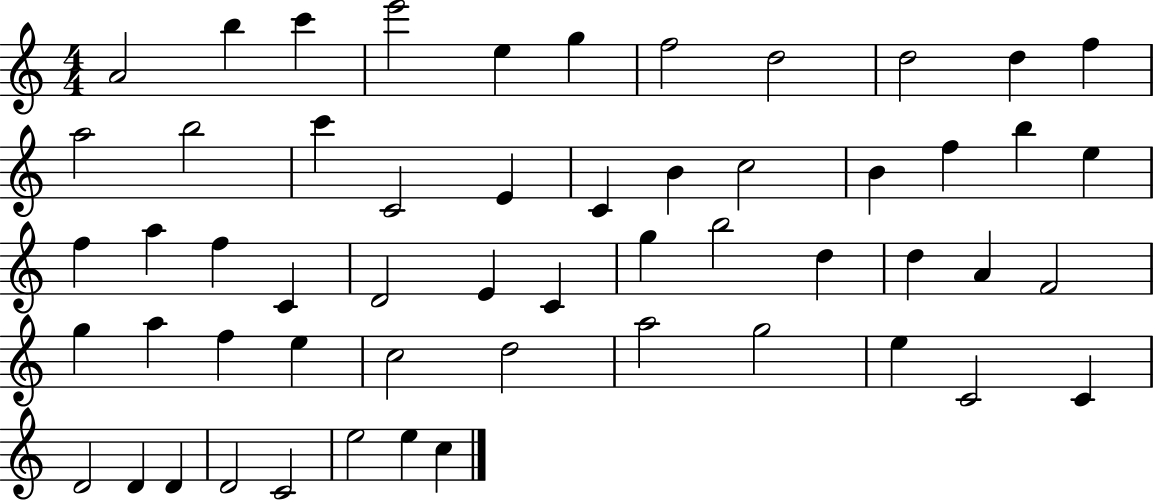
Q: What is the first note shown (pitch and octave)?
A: A4